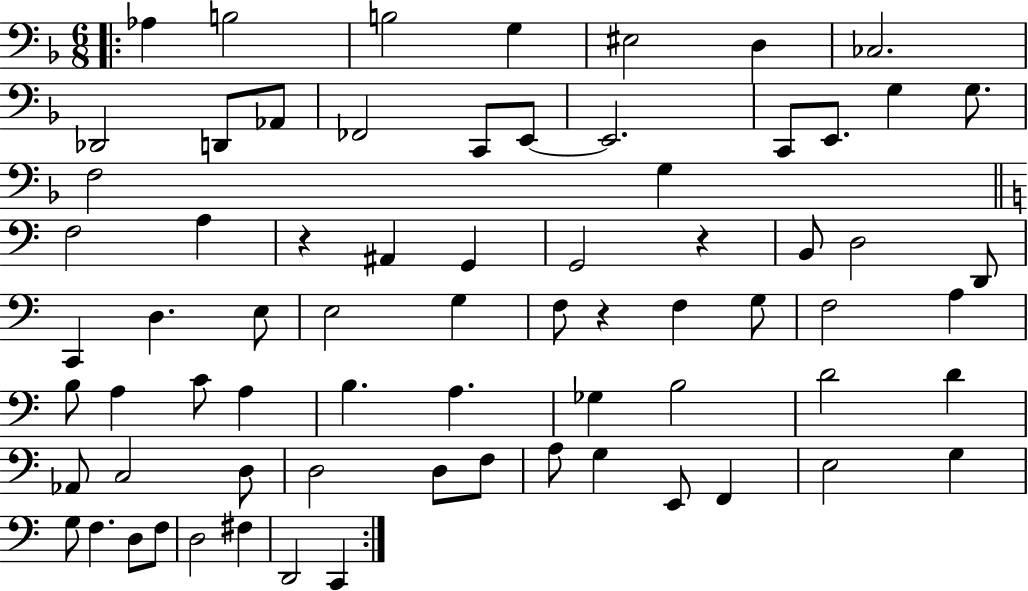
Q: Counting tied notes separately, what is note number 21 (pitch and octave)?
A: F3